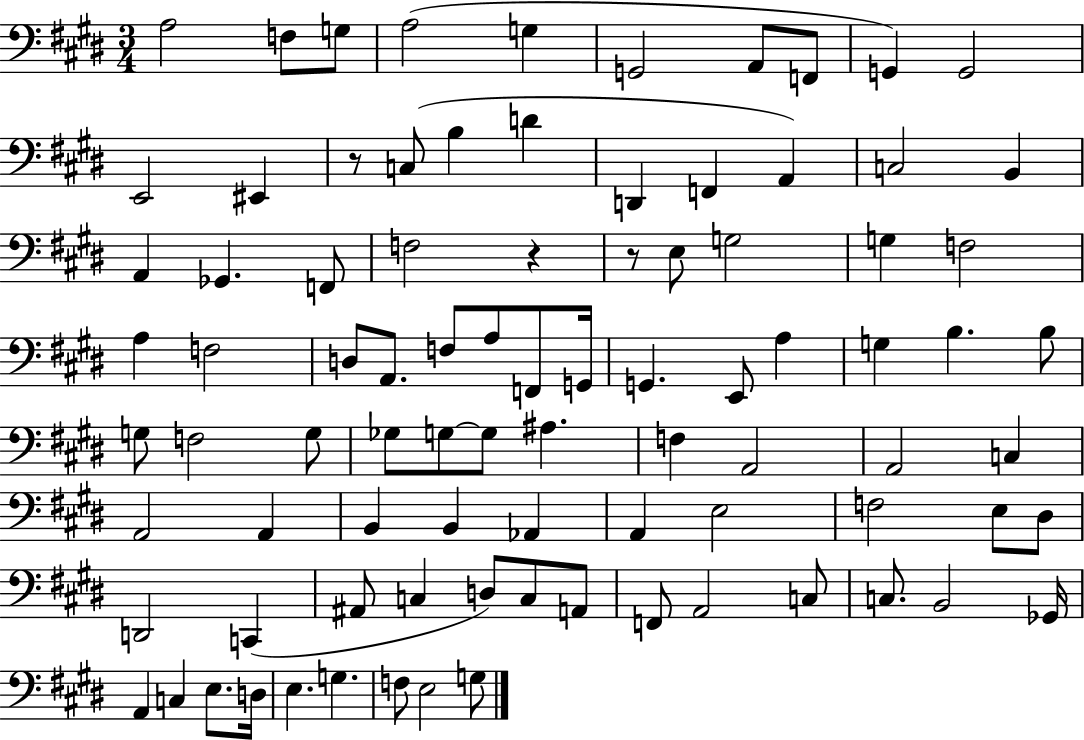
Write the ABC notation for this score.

X:1
T:
M:3/4
L:1/8
K:E clef=bass
A,4 =F, =G, | (A,4 =G,2 | =G,,4 A,, =F,, | =G,,2) =G,,4 |
E,,4 ^E,,2 | z (=C, B,2 =D2 | =D,,2 =F,,2 A,,2) | =C,4 B,,2 |
A,,2 _G,,3 =F,, | =F,4 z2 | z E, =G,4 | =G,2 =F,4 |
A,2 =F,4 | =D, A,,3/2 =F, A, =F,, =G,,/2 | =G,,3 E,, A,2 | =G,2 B,3 B, |
=G, =F,4 =G, | _G, =G,- =G, ^A,3 | =F,2 A,,4 | A,,4 =C,2 |
A,,4 A,,2 | B,,2 B,,2 _A,,2 | A,,2 E,4 | =F,4 E, D, |
=D,,4 (=C,,2 | ^A,, =C,2 =D,) =C, =A,, | =F,, A,,4 =C, | =C,3/2 B,,4 _G,,/2 |
A,,2 =C,2 E,3/2 =D,/2 | E,3 =G,3 | =F, E,4 =G, |]